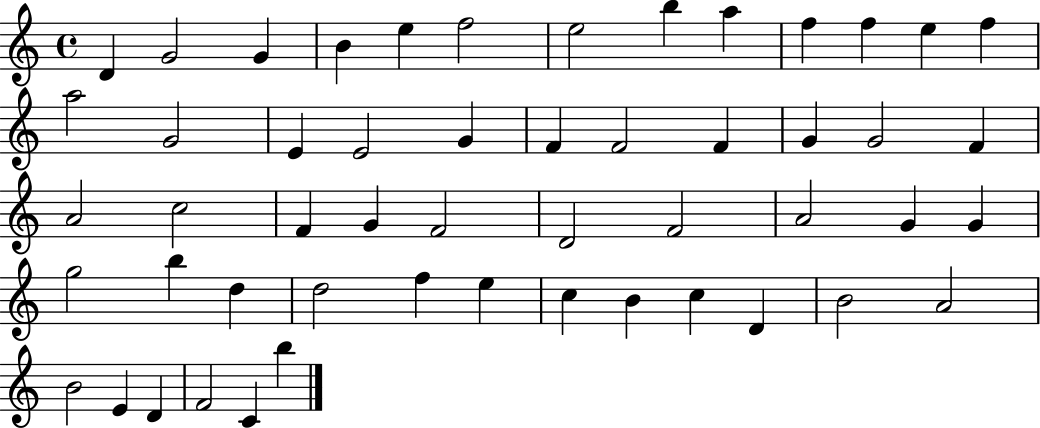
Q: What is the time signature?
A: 4/4